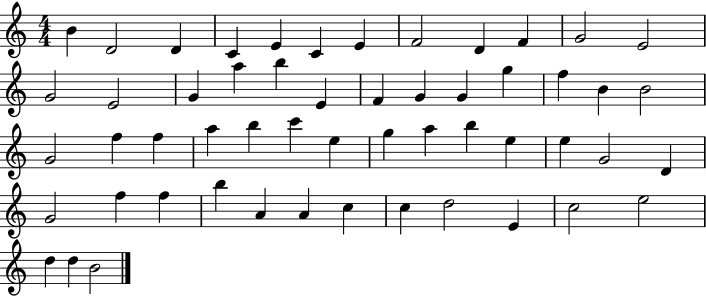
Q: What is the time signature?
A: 4/4